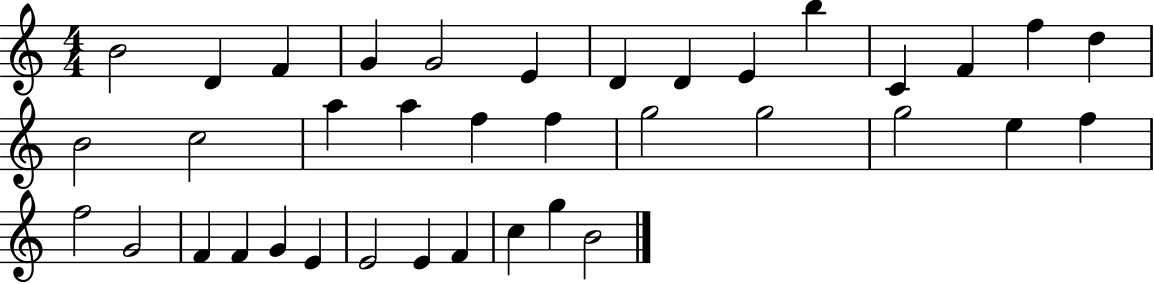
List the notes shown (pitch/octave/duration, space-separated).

B4/h D4/q F4/q G4/q G4/h E4/q D4/q D4/q E4/q B5/q C4/q F4/q F5/q D5/q B4/h C5/h A5/q A5/q F5/q F5/q G5/h G5/h G5/h E5/q F5/q F5/h G4/h F4/q F4/q G4/q E4/q E4/h E4/q F4/q C5/q G5/q B4/h